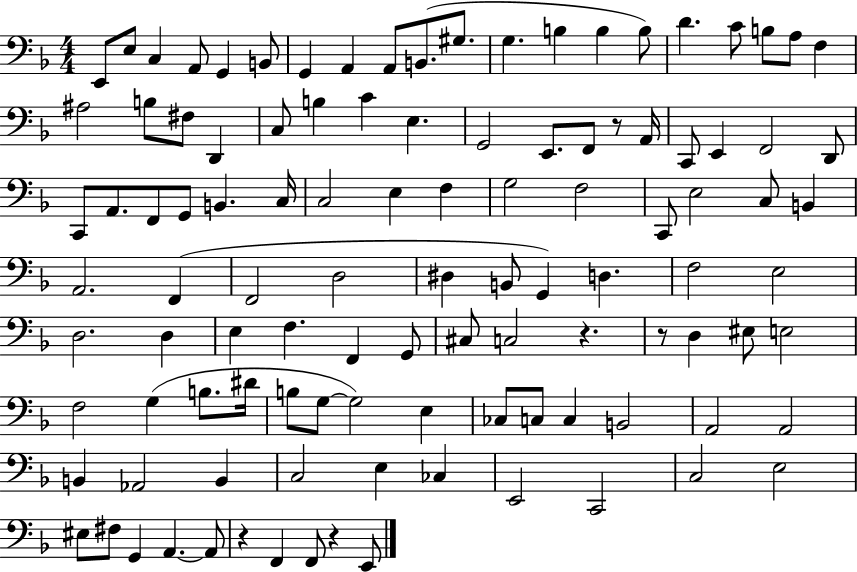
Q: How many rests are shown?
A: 5